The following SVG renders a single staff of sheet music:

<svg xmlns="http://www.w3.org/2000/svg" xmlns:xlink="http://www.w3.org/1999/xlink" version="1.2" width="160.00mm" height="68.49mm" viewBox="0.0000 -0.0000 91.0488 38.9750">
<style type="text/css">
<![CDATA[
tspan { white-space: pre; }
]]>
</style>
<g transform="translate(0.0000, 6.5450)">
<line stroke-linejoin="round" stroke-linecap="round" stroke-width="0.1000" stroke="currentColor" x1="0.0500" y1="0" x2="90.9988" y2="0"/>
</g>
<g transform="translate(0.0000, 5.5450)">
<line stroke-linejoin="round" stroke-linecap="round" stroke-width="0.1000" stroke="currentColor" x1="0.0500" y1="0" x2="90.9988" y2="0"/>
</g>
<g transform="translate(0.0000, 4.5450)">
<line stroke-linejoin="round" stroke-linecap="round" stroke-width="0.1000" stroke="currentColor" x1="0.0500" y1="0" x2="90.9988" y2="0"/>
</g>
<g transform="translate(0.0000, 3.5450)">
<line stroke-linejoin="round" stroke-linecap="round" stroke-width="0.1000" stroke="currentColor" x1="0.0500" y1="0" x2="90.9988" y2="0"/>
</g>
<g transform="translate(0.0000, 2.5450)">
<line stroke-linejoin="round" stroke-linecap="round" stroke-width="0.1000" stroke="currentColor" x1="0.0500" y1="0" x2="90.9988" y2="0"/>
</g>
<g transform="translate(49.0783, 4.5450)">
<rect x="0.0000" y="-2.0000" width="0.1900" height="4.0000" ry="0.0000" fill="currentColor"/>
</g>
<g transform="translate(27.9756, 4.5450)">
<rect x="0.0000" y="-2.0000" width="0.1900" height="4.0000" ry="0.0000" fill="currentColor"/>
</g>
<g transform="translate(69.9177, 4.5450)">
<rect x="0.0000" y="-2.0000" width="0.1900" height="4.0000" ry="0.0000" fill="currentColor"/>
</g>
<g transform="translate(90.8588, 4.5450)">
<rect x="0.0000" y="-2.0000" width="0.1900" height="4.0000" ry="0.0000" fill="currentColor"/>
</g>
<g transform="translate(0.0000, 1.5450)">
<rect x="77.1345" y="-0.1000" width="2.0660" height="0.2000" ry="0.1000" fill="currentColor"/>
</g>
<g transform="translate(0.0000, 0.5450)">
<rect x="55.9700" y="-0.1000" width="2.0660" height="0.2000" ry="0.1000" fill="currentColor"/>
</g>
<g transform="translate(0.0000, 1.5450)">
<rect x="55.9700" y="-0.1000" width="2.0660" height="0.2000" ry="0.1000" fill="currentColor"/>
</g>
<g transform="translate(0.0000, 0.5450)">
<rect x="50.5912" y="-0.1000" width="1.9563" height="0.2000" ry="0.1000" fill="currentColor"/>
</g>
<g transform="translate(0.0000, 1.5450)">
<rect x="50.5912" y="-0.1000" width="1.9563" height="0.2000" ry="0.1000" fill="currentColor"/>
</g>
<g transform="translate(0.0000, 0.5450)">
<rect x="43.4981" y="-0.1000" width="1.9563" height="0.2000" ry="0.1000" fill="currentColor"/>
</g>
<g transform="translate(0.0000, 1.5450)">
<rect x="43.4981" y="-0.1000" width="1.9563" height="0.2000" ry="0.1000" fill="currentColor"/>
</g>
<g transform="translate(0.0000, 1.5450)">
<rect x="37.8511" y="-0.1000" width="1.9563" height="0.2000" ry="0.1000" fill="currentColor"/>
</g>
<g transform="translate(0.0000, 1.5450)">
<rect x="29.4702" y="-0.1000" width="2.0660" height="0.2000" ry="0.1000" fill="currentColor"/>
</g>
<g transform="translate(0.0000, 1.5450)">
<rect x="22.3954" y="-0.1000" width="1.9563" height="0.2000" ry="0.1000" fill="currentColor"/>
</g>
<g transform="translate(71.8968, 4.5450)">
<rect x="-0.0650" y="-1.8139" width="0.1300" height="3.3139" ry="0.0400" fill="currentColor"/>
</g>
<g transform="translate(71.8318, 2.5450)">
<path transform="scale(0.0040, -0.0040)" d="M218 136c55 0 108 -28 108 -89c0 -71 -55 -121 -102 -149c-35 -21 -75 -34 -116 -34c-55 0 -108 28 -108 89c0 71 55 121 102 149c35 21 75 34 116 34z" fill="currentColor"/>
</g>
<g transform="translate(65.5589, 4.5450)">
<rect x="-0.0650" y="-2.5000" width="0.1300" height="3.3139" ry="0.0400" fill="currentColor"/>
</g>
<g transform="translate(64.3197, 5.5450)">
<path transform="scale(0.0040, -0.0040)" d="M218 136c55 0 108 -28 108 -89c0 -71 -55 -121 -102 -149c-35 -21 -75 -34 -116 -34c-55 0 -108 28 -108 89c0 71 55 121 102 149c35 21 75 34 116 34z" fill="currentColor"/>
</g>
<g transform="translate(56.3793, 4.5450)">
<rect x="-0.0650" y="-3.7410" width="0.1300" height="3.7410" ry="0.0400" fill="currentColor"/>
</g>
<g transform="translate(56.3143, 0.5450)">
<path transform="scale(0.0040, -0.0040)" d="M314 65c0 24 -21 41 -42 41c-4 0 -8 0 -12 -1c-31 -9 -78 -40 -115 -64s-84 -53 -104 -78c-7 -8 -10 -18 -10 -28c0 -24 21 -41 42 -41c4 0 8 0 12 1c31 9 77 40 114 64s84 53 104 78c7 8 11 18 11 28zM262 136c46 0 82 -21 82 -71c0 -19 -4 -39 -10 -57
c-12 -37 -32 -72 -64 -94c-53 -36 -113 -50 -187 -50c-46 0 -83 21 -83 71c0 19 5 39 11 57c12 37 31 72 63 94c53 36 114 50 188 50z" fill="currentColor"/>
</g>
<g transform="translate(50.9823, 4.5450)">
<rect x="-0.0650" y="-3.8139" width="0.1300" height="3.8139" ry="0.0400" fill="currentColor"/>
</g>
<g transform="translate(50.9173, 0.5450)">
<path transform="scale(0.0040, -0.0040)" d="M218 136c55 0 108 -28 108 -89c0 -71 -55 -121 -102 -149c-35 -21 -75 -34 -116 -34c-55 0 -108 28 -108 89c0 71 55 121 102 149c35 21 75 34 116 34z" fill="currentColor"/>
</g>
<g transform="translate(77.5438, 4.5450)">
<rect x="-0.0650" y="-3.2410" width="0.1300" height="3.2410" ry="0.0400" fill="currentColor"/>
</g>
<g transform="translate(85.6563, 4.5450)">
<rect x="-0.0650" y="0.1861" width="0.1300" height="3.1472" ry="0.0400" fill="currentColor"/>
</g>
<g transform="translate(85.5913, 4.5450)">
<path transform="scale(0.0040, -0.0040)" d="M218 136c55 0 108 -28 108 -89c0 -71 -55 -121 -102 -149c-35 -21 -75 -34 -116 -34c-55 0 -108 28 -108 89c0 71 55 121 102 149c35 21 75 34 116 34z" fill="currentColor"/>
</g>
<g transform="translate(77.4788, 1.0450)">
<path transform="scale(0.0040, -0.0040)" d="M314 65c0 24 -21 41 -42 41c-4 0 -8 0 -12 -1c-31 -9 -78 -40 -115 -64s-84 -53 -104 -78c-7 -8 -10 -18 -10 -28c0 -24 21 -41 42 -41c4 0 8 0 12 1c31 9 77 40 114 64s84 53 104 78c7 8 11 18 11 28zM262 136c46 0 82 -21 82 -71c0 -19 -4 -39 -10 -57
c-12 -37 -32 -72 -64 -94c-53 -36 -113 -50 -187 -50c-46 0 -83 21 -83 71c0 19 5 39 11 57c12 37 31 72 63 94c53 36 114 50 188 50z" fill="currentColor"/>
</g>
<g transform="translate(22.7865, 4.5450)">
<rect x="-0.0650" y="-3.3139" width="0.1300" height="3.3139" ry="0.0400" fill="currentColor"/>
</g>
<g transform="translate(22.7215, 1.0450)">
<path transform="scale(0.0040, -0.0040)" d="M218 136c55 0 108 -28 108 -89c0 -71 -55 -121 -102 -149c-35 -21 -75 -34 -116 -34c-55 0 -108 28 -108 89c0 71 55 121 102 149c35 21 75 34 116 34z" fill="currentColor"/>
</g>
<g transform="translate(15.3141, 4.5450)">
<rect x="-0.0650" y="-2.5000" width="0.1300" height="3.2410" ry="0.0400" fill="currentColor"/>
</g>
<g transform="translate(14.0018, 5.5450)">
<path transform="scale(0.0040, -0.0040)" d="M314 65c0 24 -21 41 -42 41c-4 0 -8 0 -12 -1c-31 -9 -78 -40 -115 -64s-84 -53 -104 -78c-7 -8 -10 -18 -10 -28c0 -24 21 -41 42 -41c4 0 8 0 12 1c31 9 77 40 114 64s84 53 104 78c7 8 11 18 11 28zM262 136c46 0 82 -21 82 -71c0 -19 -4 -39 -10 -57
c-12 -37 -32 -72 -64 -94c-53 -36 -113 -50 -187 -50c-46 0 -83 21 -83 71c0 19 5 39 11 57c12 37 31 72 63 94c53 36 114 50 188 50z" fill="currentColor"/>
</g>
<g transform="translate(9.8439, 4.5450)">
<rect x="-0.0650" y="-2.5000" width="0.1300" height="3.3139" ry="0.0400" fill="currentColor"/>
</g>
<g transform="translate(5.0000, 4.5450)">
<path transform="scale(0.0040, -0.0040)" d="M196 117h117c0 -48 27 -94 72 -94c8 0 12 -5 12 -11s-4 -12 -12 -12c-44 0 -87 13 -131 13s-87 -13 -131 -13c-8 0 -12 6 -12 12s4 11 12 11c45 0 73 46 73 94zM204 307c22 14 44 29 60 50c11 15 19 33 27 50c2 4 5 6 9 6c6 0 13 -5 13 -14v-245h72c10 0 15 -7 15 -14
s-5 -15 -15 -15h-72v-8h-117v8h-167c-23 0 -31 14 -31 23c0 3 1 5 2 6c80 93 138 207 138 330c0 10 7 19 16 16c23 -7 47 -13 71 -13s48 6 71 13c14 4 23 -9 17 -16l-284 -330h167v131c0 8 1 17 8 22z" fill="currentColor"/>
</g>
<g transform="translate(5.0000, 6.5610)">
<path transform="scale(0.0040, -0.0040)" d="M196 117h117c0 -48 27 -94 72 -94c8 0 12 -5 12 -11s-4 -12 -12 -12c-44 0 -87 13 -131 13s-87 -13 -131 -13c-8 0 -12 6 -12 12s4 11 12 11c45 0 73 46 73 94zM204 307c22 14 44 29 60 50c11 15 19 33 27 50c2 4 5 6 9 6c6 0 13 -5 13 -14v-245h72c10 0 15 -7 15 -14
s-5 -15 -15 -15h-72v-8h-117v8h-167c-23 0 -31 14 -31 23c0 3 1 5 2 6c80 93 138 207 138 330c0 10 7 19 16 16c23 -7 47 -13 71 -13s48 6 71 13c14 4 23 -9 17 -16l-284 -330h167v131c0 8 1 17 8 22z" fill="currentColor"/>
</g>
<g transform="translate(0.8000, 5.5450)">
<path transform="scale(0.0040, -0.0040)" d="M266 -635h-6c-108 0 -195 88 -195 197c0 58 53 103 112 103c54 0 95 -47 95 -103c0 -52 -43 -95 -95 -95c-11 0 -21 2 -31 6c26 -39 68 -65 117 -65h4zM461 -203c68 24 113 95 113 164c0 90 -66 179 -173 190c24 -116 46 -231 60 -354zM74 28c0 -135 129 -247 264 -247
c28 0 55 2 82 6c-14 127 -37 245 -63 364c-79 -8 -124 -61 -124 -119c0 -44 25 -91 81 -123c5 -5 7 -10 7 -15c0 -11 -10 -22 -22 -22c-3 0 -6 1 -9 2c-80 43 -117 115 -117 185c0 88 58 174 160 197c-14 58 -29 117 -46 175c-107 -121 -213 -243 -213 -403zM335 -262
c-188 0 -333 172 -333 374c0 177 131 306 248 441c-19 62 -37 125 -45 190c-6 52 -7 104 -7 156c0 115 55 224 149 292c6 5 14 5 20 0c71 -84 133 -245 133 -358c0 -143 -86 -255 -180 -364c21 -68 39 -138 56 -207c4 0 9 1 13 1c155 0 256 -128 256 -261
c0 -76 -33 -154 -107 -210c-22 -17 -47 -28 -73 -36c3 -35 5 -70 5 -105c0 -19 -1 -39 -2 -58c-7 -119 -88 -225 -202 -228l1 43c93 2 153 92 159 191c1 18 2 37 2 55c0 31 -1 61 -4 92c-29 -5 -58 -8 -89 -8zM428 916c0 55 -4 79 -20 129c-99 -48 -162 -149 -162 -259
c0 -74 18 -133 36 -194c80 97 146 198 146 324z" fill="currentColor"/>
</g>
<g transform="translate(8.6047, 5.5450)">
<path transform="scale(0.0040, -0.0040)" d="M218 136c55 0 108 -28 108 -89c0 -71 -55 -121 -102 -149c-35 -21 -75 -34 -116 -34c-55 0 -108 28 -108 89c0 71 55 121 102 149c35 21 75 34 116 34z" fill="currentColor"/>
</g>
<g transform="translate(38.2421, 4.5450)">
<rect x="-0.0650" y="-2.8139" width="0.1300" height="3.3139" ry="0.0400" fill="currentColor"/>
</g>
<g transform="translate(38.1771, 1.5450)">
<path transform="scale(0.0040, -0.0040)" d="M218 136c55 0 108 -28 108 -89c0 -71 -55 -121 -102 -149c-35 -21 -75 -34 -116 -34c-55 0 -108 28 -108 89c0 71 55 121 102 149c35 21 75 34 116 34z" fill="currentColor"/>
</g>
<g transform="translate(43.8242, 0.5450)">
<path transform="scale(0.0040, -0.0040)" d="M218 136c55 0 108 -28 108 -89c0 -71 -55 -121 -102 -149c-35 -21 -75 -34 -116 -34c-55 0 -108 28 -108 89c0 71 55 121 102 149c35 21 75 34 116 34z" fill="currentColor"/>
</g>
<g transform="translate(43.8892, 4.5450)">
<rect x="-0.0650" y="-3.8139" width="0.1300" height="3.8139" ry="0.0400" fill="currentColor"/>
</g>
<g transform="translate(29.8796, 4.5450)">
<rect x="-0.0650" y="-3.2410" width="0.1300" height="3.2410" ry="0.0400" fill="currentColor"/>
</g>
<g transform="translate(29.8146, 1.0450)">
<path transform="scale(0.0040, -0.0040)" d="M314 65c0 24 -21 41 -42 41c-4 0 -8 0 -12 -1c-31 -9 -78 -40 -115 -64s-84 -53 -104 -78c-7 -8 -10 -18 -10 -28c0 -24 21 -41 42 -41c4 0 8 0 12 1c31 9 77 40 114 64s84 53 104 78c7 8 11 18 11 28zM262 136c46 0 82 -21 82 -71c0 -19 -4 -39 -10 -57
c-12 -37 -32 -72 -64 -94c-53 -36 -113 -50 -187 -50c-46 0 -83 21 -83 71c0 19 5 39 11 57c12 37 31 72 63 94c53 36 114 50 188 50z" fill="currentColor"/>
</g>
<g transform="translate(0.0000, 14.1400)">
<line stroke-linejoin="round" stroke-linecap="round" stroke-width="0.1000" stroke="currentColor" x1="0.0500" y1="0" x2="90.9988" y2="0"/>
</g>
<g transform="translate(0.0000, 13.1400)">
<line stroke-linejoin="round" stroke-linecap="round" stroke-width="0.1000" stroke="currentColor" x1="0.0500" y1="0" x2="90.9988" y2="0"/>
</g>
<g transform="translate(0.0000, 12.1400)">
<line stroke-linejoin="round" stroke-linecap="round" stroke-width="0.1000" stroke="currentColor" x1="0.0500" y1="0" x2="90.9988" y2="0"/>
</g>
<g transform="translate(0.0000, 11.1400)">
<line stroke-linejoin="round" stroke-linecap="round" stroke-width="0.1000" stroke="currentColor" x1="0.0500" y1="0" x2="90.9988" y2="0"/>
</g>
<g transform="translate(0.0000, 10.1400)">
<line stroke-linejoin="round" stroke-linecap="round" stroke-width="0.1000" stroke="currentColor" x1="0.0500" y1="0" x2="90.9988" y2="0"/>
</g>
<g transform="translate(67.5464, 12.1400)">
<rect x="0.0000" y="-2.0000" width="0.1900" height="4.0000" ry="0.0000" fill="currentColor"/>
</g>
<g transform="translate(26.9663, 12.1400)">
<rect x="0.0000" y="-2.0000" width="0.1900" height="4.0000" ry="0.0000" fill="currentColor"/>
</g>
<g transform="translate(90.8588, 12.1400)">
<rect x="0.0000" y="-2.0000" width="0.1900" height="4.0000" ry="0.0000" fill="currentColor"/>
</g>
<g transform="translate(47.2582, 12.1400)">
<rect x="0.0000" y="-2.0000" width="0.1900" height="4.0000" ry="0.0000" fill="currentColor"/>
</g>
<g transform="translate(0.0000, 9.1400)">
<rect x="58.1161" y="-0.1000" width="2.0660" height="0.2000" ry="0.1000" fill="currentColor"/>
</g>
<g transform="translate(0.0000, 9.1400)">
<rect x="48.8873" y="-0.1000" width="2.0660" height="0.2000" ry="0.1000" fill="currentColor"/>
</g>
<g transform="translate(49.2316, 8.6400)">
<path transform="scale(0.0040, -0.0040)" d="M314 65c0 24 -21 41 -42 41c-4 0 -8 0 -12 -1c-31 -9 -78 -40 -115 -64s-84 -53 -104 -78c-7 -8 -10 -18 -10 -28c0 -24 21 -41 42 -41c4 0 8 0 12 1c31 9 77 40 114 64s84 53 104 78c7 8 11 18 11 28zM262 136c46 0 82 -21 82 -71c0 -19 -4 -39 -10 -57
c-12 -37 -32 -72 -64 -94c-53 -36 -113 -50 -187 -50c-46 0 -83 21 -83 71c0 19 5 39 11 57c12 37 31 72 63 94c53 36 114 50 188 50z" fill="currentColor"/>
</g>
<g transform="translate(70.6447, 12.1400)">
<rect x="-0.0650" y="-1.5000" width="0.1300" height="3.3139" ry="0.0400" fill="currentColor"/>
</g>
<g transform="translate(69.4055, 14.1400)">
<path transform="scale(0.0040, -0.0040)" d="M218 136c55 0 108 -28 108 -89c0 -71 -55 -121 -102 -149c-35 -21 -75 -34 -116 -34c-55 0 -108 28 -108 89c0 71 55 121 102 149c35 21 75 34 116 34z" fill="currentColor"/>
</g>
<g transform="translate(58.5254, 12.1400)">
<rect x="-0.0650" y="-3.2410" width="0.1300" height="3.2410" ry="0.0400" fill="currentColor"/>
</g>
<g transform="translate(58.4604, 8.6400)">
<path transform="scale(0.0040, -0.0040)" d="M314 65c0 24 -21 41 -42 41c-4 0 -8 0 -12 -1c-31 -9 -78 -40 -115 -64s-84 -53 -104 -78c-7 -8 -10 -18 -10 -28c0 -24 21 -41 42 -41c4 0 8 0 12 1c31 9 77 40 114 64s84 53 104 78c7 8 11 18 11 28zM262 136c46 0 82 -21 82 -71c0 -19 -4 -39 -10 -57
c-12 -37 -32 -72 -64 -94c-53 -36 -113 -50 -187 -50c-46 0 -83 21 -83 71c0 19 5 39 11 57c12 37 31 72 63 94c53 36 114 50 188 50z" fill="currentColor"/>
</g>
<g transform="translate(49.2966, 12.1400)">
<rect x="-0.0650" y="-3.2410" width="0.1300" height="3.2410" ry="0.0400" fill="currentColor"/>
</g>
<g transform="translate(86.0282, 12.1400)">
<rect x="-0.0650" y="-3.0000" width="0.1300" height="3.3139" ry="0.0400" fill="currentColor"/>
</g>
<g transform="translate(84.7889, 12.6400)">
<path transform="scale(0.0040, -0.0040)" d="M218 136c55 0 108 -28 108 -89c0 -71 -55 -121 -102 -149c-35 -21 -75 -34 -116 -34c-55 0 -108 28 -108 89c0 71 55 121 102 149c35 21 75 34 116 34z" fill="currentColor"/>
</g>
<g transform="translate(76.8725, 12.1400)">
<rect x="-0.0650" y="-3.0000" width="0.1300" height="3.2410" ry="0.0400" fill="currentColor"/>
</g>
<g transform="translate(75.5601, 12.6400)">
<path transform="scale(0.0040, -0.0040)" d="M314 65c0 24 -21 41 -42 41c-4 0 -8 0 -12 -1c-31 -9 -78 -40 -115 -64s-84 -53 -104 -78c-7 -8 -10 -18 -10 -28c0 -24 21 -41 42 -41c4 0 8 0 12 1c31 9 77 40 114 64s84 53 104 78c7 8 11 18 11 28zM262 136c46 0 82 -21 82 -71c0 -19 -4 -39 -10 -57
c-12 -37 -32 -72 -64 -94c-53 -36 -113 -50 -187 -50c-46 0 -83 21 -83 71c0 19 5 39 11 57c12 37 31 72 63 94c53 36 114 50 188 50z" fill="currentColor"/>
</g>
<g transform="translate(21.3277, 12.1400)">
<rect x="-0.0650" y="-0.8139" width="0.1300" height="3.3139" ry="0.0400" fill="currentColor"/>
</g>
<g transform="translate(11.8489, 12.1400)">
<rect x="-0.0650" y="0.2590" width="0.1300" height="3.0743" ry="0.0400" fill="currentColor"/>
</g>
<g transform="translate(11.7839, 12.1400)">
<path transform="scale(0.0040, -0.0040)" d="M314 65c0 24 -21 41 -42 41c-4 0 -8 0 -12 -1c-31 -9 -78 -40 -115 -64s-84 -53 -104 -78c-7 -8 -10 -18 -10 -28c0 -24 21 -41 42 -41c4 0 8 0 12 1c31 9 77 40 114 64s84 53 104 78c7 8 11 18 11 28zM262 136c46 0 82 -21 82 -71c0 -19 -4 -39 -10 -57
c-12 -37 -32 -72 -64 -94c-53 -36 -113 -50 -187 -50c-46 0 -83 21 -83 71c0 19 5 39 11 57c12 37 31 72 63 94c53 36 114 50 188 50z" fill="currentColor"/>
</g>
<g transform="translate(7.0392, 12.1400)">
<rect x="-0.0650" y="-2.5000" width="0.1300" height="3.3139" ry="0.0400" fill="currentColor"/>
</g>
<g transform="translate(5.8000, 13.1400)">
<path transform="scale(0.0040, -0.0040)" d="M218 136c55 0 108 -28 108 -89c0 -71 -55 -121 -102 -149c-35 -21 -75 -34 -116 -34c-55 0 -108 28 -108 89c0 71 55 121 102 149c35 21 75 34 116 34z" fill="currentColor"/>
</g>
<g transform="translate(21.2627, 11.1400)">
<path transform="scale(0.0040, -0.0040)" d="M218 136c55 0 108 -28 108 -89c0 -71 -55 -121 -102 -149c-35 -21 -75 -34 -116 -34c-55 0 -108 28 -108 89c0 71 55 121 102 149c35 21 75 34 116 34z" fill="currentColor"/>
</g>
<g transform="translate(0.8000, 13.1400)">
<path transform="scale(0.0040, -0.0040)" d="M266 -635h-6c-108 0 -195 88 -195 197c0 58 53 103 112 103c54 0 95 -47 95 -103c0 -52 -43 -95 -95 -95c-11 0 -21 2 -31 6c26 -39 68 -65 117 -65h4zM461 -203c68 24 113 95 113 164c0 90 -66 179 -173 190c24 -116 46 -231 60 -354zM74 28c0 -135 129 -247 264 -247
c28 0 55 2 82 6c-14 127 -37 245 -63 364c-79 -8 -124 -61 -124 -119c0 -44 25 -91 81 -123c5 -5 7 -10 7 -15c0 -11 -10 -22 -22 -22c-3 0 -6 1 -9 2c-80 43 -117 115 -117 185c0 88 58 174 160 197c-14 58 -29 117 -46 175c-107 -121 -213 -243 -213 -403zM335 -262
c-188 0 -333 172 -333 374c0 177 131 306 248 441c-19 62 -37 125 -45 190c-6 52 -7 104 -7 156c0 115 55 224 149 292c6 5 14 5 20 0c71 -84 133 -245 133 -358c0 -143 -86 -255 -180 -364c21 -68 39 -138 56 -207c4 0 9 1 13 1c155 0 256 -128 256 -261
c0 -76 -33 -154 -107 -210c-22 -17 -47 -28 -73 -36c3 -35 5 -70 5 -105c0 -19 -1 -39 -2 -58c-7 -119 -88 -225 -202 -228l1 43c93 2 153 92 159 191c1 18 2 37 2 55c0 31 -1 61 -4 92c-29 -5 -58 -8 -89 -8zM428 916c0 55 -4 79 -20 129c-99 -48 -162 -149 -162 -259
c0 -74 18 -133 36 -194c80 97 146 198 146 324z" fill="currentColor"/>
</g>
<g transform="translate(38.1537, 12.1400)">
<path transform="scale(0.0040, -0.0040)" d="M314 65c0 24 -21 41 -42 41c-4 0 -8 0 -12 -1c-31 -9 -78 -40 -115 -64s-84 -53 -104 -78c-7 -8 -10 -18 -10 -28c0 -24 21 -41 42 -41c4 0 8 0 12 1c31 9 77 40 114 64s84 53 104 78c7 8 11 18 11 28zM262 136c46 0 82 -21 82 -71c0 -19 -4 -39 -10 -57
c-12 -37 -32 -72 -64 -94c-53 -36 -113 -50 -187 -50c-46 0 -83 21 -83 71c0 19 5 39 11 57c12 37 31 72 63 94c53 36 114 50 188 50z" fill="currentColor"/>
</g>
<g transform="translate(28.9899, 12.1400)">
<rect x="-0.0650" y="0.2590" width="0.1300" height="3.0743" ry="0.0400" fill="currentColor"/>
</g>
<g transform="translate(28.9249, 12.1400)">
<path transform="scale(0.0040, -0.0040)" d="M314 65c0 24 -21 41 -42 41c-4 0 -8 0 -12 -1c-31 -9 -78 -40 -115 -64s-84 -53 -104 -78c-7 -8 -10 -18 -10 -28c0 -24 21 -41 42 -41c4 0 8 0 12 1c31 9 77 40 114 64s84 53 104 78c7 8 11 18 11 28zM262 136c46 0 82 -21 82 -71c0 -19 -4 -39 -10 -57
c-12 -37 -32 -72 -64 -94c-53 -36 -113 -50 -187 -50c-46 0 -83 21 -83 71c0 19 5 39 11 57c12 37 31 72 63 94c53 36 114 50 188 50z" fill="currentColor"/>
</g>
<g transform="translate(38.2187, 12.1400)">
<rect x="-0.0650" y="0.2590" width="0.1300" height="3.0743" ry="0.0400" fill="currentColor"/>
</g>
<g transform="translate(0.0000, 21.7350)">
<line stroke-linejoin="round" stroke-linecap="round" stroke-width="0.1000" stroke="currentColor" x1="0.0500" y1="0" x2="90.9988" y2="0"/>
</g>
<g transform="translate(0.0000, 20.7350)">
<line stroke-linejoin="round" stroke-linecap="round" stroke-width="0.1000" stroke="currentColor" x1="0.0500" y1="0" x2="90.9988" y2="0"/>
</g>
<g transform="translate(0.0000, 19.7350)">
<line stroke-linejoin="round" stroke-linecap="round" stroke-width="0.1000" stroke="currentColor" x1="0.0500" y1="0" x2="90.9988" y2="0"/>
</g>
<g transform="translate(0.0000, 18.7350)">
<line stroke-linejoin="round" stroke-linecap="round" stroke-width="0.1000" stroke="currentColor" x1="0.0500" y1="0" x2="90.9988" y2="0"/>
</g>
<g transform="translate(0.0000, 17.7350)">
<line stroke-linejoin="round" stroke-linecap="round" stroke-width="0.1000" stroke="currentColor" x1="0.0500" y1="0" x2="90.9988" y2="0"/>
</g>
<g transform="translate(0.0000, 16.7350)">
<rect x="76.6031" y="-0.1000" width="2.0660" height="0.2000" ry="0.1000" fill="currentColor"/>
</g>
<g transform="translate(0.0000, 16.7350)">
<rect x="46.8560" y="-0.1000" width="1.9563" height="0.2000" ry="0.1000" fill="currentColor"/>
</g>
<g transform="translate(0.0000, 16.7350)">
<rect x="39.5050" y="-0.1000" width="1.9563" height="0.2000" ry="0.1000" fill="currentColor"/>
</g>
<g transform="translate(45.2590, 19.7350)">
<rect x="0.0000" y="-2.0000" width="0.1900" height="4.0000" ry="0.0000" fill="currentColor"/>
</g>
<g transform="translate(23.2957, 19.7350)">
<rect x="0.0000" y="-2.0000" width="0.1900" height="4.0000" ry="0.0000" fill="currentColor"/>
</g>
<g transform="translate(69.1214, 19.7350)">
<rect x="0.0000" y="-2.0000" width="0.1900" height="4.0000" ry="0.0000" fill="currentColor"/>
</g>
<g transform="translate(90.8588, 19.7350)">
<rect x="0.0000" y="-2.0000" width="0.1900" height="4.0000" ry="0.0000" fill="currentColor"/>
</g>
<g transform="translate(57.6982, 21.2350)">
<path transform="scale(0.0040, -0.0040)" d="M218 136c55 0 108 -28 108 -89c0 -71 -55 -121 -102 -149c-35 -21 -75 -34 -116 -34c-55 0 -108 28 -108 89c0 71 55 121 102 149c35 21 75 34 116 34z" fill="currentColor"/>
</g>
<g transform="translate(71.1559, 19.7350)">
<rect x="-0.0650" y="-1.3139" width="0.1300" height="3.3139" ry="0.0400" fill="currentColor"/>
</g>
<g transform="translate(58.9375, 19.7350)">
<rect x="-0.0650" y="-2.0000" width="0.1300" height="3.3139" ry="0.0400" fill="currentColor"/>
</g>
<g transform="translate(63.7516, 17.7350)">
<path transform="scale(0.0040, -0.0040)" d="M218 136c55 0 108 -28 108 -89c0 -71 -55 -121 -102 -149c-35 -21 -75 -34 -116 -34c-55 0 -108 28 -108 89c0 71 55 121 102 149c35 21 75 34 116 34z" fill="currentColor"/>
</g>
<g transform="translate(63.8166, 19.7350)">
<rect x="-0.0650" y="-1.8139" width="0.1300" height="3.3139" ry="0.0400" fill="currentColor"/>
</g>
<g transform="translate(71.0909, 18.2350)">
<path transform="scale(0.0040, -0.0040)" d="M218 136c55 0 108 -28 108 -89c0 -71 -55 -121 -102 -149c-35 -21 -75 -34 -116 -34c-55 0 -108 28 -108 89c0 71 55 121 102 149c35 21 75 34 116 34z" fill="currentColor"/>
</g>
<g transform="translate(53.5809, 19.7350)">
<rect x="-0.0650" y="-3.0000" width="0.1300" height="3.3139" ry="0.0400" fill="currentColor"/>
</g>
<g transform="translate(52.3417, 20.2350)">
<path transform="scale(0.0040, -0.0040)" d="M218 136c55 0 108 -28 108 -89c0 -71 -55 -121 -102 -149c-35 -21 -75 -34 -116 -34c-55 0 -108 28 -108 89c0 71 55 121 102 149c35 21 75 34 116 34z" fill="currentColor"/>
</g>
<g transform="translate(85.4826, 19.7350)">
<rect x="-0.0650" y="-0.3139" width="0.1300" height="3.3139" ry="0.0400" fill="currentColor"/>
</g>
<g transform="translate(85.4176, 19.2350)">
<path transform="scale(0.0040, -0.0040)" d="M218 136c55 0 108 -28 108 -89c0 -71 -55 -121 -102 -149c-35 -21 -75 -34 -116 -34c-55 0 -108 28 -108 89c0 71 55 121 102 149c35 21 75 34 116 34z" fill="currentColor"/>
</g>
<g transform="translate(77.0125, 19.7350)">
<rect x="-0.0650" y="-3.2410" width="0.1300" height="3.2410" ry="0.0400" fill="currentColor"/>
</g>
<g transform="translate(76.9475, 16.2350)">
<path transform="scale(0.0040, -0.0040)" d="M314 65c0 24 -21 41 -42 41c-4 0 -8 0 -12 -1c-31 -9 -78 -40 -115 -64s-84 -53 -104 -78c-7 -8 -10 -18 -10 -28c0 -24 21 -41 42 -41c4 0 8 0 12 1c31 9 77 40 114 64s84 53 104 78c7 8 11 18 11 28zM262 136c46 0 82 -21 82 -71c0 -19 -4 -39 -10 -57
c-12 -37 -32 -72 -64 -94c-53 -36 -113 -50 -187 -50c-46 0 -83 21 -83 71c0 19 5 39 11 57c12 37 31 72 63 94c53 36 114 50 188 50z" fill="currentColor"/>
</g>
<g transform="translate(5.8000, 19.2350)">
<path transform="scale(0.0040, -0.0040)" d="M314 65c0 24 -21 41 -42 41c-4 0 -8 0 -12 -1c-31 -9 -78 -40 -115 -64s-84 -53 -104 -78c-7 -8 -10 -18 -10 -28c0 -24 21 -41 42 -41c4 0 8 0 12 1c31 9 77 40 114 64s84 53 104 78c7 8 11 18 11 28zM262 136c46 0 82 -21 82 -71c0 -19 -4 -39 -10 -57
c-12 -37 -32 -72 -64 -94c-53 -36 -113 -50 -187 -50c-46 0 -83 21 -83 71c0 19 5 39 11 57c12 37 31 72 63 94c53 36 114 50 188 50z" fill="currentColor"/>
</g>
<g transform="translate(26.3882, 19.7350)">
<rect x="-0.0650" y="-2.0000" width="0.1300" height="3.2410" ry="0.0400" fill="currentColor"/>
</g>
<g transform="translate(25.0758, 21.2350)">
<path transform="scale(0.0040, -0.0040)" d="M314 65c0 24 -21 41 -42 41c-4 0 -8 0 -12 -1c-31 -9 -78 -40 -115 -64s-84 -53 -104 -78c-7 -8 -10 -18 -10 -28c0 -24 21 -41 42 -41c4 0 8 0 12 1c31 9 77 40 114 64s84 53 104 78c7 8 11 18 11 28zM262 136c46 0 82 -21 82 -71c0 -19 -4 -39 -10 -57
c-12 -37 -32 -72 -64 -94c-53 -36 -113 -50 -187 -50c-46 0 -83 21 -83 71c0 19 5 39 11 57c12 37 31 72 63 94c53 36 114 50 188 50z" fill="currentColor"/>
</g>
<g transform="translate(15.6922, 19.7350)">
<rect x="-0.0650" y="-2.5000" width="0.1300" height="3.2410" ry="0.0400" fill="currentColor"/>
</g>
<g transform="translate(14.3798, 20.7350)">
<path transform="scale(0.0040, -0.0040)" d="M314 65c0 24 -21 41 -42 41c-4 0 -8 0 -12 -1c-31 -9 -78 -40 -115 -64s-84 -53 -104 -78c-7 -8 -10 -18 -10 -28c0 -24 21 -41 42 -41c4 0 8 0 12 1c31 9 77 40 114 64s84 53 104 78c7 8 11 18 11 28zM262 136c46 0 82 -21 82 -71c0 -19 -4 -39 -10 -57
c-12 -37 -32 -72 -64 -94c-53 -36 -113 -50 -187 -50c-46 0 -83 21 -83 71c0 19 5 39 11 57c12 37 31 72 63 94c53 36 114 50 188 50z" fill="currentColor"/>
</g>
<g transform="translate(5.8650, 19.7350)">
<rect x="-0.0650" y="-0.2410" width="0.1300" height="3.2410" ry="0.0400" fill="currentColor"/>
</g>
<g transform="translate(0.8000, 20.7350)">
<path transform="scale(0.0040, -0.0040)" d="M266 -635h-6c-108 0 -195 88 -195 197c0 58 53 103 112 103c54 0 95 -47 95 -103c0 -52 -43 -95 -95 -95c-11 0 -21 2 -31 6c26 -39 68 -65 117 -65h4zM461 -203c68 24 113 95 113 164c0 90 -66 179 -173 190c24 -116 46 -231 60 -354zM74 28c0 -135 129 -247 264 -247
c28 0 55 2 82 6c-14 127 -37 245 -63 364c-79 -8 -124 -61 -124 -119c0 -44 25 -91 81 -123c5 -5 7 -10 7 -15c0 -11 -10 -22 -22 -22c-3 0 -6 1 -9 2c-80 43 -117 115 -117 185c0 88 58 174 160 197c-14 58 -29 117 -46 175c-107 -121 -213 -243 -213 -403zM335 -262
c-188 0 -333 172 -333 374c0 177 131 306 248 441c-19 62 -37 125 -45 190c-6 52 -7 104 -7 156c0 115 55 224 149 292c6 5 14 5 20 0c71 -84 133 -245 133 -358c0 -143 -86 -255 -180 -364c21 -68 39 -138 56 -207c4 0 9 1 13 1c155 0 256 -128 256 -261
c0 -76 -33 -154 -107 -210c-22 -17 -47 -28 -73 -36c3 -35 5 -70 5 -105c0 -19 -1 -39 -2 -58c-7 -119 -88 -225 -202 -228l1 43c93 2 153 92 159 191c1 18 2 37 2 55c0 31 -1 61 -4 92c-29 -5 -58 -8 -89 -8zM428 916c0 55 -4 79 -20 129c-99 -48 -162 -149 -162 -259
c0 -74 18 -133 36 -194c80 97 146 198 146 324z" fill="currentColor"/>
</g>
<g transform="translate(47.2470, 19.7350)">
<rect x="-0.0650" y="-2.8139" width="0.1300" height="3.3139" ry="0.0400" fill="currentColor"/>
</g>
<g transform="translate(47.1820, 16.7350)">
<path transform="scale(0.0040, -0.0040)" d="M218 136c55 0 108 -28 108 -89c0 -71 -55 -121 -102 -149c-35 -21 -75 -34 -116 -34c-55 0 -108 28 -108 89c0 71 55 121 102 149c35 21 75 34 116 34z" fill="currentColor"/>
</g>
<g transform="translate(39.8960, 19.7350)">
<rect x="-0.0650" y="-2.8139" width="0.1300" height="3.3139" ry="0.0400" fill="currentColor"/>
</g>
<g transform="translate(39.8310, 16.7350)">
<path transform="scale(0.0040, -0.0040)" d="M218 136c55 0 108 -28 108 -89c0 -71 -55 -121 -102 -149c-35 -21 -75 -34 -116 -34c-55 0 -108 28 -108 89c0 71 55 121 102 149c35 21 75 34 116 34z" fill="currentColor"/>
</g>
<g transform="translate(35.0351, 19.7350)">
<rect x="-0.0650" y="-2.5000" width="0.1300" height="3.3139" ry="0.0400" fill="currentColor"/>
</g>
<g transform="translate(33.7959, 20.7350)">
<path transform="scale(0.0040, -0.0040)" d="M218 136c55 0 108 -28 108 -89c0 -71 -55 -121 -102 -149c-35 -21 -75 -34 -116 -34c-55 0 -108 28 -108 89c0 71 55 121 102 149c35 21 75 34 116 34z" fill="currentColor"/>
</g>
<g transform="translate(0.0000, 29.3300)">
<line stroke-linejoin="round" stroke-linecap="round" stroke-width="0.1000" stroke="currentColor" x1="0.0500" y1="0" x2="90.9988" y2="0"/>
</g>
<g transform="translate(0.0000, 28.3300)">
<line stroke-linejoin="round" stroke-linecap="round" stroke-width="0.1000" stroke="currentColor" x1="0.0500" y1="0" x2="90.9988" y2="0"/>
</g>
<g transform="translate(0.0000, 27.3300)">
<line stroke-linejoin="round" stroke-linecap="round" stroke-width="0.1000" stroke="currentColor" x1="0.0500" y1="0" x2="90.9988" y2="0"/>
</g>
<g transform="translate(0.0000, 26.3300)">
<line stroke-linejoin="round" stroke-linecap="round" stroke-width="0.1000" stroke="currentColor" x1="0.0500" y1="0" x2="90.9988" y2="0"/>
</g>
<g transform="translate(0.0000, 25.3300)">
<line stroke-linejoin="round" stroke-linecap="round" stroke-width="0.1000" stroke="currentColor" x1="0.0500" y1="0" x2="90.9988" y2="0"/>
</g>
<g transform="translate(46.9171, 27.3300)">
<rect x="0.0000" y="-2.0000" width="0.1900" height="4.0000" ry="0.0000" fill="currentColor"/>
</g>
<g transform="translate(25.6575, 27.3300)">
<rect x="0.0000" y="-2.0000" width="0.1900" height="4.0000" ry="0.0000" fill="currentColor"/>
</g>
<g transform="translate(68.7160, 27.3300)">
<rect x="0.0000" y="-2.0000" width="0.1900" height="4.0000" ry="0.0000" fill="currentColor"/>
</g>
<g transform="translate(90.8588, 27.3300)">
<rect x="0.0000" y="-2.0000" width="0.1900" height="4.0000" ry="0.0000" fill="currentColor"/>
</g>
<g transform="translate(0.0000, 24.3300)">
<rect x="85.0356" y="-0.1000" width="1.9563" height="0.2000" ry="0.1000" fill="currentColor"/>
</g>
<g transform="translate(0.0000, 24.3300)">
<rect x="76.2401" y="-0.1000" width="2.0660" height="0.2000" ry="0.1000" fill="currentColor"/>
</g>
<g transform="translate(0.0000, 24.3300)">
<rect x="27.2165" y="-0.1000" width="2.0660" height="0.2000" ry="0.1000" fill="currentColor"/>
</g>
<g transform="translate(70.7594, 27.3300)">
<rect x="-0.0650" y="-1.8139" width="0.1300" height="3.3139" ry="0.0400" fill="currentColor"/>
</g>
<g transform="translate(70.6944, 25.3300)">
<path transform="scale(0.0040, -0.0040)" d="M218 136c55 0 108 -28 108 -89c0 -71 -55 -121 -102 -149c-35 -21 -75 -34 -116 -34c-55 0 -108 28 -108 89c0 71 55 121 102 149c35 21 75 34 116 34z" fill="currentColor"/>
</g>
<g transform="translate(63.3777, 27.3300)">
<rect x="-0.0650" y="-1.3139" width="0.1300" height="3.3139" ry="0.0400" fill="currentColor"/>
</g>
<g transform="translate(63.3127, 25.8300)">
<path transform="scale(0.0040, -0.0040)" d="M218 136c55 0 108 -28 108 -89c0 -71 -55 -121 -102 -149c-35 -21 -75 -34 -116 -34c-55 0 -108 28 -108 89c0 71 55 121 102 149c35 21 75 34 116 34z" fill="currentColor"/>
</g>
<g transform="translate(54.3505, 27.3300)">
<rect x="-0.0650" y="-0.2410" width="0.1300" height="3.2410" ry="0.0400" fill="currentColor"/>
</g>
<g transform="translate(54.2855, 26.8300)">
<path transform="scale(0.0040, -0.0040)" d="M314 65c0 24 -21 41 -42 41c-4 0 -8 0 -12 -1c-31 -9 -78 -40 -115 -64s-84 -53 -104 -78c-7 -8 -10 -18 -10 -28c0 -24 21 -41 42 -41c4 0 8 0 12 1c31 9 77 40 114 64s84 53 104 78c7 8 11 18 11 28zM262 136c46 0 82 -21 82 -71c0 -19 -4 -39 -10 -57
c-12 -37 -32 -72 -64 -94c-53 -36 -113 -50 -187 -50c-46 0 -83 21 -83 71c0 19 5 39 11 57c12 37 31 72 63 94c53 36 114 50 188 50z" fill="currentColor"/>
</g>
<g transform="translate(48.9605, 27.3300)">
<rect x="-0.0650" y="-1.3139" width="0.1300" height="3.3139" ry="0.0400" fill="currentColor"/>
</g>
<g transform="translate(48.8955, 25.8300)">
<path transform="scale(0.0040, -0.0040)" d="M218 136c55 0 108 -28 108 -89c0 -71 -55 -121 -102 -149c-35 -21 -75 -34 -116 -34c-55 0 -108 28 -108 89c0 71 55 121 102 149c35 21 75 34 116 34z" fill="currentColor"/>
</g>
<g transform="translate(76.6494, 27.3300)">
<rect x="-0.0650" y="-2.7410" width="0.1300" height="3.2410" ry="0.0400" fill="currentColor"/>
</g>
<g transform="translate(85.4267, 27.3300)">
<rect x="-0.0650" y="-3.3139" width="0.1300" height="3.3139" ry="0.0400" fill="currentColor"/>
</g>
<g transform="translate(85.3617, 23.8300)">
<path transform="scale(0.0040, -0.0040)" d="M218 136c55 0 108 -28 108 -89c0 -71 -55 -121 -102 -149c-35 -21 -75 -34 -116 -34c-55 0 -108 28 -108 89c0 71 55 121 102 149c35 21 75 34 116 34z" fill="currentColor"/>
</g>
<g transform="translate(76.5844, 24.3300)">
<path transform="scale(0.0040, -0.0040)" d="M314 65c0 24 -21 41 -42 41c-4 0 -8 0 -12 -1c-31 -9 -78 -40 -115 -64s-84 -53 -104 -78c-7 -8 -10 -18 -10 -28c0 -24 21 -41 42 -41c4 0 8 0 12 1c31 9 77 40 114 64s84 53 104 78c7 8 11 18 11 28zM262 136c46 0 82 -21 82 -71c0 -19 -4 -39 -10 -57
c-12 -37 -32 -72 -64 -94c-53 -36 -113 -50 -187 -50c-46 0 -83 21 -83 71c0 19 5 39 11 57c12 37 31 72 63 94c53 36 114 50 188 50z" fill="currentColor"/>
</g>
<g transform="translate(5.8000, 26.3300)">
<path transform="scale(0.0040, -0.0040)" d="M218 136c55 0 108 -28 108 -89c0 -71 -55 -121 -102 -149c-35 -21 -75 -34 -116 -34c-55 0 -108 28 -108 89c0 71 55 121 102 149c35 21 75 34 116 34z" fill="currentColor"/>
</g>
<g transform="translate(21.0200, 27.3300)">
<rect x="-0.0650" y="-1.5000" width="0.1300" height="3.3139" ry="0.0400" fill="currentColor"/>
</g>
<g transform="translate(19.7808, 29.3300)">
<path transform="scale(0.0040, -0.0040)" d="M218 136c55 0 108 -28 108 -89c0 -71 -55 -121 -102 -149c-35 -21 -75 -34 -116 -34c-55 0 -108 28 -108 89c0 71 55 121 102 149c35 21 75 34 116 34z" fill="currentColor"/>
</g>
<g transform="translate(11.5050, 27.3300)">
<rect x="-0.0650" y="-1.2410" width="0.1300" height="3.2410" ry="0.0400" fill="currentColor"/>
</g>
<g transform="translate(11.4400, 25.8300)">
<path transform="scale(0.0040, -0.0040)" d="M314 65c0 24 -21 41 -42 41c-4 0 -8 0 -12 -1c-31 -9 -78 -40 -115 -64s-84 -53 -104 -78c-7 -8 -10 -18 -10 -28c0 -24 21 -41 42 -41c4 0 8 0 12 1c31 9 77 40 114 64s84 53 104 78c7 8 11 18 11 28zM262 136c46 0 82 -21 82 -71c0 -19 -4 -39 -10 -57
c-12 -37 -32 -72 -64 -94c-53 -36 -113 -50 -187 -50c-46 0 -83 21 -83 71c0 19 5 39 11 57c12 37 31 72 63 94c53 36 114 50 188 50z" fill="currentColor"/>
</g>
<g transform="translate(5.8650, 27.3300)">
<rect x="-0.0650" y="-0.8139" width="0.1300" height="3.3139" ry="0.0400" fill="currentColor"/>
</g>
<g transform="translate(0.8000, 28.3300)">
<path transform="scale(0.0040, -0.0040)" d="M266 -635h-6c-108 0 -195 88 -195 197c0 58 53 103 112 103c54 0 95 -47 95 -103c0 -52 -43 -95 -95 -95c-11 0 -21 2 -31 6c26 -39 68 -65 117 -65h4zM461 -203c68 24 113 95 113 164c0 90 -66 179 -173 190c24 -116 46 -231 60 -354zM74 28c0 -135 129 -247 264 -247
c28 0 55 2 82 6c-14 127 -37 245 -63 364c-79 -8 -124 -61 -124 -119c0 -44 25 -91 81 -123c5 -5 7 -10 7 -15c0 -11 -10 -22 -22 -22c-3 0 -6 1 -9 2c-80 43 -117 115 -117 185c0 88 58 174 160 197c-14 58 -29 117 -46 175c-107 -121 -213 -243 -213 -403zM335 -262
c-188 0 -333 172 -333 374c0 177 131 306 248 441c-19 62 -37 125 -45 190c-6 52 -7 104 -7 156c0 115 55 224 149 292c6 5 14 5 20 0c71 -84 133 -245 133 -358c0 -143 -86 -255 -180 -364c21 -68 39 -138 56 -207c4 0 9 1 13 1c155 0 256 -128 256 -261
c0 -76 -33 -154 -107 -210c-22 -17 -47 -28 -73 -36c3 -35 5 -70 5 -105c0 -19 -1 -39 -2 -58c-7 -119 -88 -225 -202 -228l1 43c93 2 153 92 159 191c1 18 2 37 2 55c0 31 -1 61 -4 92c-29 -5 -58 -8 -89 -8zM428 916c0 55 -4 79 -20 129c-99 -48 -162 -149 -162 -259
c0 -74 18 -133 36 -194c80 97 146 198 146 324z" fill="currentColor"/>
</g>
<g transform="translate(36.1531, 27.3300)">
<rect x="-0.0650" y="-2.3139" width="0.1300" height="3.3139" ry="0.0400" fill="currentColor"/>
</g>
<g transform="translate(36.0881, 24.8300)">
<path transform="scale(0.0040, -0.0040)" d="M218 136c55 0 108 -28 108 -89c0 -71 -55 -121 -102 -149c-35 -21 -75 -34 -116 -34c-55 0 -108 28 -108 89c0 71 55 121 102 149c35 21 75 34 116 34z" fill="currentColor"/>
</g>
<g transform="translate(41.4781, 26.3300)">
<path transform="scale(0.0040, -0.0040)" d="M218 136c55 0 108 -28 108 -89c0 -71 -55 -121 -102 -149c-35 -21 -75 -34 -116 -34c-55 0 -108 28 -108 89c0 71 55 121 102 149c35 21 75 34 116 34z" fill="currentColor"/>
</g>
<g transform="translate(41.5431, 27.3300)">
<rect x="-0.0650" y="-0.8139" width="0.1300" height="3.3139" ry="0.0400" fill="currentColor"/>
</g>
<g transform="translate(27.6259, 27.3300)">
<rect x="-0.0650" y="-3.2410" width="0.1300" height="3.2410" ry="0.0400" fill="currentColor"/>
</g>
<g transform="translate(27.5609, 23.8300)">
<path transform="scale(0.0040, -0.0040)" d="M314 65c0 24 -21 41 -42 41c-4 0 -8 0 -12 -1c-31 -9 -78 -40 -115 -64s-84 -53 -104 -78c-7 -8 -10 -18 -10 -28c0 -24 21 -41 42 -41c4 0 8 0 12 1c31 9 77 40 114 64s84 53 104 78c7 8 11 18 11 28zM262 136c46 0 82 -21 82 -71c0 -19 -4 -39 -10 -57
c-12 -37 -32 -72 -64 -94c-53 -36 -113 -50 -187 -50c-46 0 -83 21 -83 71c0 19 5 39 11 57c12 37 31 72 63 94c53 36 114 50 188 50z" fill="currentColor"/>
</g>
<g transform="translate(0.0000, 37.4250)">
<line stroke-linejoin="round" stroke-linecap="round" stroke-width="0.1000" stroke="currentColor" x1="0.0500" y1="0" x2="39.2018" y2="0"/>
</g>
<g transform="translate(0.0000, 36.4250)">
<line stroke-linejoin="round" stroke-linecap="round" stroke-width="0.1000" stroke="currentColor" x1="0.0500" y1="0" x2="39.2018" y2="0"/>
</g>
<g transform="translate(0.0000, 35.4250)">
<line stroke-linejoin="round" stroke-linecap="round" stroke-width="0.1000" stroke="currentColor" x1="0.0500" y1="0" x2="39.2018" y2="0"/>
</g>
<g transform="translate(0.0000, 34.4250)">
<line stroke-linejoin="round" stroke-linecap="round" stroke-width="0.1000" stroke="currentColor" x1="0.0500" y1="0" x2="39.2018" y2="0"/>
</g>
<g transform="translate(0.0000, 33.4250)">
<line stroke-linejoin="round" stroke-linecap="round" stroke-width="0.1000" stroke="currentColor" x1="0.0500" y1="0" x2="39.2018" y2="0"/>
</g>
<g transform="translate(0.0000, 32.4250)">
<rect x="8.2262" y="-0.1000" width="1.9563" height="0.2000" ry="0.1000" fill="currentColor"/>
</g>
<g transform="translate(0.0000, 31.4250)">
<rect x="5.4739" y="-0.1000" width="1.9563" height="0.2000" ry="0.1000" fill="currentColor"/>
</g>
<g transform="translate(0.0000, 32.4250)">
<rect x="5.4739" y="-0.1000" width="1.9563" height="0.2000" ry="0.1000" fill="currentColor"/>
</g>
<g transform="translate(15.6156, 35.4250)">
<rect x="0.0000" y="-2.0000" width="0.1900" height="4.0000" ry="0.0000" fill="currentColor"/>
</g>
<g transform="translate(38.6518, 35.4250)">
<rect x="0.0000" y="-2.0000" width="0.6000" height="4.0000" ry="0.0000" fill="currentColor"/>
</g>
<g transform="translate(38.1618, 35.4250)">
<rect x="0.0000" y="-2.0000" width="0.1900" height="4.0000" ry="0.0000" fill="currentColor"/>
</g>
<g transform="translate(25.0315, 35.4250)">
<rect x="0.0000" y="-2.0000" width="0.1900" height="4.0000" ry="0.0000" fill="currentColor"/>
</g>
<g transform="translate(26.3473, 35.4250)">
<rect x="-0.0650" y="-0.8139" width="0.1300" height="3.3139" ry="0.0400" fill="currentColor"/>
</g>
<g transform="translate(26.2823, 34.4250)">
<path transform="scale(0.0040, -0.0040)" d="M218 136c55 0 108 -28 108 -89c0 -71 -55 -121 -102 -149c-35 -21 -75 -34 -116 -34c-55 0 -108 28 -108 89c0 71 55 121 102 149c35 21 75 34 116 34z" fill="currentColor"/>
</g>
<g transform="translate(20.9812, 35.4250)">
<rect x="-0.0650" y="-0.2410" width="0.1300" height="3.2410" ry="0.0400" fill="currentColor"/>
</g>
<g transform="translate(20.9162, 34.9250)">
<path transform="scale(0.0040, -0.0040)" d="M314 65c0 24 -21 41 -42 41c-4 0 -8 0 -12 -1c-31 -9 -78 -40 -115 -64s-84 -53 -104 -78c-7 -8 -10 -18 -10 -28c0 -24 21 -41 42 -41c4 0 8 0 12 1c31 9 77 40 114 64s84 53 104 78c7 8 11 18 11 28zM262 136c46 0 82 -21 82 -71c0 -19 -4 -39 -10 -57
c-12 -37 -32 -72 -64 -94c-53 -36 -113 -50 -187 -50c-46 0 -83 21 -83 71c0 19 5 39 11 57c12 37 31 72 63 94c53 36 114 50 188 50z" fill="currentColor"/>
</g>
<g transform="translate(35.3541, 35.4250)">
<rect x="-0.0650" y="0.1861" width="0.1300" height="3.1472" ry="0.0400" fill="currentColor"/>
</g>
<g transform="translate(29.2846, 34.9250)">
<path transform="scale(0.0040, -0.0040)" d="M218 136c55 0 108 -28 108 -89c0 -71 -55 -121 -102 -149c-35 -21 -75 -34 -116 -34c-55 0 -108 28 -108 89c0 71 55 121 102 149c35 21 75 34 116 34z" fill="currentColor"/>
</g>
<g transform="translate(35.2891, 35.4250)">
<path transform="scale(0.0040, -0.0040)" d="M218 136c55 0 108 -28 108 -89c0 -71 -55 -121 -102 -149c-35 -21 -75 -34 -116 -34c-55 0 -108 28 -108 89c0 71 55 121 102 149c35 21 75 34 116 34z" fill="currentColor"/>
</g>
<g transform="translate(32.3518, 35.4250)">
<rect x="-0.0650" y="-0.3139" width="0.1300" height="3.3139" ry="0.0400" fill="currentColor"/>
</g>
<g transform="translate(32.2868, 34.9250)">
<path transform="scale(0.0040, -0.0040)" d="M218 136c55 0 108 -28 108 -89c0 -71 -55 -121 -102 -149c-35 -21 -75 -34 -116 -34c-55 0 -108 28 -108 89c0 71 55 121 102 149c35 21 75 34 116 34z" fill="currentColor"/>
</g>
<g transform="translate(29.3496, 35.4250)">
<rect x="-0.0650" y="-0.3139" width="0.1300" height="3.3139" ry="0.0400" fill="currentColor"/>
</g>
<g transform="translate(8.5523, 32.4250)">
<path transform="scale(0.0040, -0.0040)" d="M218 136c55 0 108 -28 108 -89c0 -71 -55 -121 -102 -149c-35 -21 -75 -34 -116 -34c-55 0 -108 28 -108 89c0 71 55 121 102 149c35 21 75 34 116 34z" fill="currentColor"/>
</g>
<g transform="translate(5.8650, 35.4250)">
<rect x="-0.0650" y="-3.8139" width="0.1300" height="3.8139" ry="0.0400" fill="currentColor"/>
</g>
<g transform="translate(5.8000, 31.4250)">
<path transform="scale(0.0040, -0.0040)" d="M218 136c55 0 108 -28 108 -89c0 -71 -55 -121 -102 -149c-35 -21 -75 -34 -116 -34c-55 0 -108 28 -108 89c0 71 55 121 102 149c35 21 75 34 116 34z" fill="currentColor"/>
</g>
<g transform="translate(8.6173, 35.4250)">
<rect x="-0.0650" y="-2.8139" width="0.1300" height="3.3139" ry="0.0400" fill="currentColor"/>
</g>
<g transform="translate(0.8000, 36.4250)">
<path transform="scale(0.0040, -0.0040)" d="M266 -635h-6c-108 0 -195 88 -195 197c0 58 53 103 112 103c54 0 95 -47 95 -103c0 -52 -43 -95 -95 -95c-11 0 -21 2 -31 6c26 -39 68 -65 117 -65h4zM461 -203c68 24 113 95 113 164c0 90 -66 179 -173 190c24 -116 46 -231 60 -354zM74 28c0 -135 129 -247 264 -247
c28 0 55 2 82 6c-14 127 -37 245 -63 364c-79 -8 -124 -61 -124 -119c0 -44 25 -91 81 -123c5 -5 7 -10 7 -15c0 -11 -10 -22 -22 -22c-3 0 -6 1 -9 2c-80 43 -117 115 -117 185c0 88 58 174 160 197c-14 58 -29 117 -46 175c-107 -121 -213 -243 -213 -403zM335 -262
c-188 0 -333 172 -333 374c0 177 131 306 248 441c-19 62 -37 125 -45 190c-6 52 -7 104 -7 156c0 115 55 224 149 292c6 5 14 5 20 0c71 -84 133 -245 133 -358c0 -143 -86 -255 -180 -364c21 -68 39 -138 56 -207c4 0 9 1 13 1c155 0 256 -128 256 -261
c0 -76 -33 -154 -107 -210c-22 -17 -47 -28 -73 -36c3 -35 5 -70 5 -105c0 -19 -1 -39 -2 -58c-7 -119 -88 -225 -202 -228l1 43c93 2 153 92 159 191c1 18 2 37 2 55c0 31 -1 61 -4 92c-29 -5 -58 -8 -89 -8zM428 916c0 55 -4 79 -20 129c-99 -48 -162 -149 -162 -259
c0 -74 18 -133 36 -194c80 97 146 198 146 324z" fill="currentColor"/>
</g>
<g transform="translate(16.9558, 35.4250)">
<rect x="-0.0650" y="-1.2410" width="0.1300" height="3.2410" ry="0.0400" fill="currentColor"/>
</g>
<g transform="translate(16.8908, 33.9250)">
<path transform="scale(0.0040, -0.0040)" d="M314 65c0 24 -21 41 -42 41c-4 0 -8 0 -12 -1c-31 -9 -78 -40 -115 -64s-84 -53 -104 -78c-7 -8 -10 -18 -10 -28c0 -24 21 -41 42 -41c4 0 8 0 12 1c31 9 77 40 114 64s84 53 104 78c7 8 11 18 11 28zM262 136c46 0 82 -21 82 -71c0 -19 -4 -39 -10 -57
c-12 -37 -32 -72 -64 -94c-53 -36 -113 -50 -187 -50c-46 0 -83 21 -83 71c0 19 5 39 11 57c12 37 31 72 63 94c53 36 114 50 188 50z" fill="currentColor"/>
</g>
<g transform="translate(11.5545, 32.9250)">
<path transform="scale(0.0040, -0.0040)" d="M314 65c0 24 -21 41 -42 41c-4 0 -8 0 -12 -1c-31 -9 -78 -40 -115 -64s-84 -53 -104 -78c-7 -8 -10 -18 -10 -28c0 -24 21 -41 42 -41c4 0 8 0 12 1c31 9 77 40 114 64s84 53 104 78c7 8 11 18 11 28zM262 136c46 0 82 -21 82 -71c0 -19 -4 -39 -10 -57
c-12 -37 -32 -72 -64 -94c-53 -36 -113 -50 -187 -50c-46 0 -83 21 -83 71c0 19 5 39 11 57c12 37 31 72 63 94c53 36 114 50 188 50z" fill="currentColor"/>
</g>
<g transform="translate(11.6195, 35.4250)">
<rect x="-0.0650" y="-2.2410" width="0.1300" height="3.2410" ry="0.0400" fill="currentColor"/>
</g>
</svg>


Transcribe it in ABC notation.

X:1
T:
M:4/4
L:1/8
K:C
G2 G4 b2 | b4 a2 c'2 | c'2 c'4 G2 | f2 b4 B2 |
G2 B4 d2 | B4 B4 | b4 b4 | E2 A4 A2 |
c4 G4 | F4 G2 a2 | a2 A2 F2 f2 | e2 b4 c2 |
d2 e4 E2 | b4 g2 d2 | e2 c4 e2 | f2 a4 b2 |
c'2 a2 g4 | e4 c4 | d2 c2 c2 B2 |]